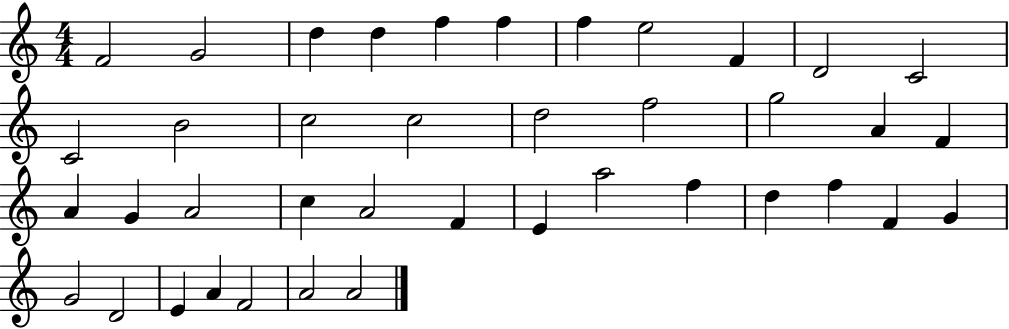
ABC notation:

X:1
T:
M:4/4
L:1/8
K:C
F4 G4 | d2 d2 f2 f2 | f2 e4 F2 | D4 C4 |
C4 B4 | c4 c4 | d4 f4 | g4 A2 F2 |
A2 G2 A4 | c2 A4 F2 | E2 a4 f2 | d2 f2 F2 G2 |
G4 D4 | E2 A2 F4 | A4 A4 |]